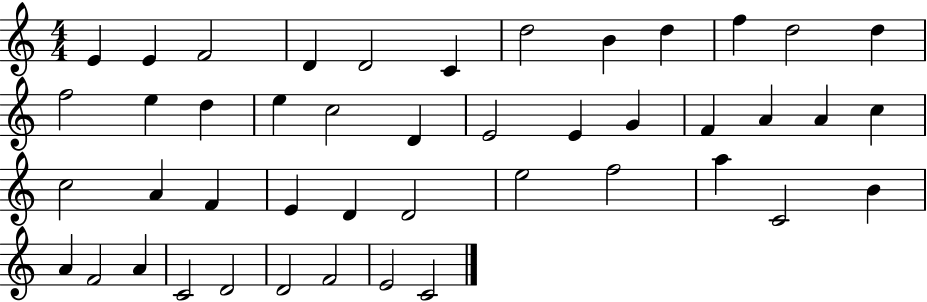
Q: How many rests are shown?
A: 0